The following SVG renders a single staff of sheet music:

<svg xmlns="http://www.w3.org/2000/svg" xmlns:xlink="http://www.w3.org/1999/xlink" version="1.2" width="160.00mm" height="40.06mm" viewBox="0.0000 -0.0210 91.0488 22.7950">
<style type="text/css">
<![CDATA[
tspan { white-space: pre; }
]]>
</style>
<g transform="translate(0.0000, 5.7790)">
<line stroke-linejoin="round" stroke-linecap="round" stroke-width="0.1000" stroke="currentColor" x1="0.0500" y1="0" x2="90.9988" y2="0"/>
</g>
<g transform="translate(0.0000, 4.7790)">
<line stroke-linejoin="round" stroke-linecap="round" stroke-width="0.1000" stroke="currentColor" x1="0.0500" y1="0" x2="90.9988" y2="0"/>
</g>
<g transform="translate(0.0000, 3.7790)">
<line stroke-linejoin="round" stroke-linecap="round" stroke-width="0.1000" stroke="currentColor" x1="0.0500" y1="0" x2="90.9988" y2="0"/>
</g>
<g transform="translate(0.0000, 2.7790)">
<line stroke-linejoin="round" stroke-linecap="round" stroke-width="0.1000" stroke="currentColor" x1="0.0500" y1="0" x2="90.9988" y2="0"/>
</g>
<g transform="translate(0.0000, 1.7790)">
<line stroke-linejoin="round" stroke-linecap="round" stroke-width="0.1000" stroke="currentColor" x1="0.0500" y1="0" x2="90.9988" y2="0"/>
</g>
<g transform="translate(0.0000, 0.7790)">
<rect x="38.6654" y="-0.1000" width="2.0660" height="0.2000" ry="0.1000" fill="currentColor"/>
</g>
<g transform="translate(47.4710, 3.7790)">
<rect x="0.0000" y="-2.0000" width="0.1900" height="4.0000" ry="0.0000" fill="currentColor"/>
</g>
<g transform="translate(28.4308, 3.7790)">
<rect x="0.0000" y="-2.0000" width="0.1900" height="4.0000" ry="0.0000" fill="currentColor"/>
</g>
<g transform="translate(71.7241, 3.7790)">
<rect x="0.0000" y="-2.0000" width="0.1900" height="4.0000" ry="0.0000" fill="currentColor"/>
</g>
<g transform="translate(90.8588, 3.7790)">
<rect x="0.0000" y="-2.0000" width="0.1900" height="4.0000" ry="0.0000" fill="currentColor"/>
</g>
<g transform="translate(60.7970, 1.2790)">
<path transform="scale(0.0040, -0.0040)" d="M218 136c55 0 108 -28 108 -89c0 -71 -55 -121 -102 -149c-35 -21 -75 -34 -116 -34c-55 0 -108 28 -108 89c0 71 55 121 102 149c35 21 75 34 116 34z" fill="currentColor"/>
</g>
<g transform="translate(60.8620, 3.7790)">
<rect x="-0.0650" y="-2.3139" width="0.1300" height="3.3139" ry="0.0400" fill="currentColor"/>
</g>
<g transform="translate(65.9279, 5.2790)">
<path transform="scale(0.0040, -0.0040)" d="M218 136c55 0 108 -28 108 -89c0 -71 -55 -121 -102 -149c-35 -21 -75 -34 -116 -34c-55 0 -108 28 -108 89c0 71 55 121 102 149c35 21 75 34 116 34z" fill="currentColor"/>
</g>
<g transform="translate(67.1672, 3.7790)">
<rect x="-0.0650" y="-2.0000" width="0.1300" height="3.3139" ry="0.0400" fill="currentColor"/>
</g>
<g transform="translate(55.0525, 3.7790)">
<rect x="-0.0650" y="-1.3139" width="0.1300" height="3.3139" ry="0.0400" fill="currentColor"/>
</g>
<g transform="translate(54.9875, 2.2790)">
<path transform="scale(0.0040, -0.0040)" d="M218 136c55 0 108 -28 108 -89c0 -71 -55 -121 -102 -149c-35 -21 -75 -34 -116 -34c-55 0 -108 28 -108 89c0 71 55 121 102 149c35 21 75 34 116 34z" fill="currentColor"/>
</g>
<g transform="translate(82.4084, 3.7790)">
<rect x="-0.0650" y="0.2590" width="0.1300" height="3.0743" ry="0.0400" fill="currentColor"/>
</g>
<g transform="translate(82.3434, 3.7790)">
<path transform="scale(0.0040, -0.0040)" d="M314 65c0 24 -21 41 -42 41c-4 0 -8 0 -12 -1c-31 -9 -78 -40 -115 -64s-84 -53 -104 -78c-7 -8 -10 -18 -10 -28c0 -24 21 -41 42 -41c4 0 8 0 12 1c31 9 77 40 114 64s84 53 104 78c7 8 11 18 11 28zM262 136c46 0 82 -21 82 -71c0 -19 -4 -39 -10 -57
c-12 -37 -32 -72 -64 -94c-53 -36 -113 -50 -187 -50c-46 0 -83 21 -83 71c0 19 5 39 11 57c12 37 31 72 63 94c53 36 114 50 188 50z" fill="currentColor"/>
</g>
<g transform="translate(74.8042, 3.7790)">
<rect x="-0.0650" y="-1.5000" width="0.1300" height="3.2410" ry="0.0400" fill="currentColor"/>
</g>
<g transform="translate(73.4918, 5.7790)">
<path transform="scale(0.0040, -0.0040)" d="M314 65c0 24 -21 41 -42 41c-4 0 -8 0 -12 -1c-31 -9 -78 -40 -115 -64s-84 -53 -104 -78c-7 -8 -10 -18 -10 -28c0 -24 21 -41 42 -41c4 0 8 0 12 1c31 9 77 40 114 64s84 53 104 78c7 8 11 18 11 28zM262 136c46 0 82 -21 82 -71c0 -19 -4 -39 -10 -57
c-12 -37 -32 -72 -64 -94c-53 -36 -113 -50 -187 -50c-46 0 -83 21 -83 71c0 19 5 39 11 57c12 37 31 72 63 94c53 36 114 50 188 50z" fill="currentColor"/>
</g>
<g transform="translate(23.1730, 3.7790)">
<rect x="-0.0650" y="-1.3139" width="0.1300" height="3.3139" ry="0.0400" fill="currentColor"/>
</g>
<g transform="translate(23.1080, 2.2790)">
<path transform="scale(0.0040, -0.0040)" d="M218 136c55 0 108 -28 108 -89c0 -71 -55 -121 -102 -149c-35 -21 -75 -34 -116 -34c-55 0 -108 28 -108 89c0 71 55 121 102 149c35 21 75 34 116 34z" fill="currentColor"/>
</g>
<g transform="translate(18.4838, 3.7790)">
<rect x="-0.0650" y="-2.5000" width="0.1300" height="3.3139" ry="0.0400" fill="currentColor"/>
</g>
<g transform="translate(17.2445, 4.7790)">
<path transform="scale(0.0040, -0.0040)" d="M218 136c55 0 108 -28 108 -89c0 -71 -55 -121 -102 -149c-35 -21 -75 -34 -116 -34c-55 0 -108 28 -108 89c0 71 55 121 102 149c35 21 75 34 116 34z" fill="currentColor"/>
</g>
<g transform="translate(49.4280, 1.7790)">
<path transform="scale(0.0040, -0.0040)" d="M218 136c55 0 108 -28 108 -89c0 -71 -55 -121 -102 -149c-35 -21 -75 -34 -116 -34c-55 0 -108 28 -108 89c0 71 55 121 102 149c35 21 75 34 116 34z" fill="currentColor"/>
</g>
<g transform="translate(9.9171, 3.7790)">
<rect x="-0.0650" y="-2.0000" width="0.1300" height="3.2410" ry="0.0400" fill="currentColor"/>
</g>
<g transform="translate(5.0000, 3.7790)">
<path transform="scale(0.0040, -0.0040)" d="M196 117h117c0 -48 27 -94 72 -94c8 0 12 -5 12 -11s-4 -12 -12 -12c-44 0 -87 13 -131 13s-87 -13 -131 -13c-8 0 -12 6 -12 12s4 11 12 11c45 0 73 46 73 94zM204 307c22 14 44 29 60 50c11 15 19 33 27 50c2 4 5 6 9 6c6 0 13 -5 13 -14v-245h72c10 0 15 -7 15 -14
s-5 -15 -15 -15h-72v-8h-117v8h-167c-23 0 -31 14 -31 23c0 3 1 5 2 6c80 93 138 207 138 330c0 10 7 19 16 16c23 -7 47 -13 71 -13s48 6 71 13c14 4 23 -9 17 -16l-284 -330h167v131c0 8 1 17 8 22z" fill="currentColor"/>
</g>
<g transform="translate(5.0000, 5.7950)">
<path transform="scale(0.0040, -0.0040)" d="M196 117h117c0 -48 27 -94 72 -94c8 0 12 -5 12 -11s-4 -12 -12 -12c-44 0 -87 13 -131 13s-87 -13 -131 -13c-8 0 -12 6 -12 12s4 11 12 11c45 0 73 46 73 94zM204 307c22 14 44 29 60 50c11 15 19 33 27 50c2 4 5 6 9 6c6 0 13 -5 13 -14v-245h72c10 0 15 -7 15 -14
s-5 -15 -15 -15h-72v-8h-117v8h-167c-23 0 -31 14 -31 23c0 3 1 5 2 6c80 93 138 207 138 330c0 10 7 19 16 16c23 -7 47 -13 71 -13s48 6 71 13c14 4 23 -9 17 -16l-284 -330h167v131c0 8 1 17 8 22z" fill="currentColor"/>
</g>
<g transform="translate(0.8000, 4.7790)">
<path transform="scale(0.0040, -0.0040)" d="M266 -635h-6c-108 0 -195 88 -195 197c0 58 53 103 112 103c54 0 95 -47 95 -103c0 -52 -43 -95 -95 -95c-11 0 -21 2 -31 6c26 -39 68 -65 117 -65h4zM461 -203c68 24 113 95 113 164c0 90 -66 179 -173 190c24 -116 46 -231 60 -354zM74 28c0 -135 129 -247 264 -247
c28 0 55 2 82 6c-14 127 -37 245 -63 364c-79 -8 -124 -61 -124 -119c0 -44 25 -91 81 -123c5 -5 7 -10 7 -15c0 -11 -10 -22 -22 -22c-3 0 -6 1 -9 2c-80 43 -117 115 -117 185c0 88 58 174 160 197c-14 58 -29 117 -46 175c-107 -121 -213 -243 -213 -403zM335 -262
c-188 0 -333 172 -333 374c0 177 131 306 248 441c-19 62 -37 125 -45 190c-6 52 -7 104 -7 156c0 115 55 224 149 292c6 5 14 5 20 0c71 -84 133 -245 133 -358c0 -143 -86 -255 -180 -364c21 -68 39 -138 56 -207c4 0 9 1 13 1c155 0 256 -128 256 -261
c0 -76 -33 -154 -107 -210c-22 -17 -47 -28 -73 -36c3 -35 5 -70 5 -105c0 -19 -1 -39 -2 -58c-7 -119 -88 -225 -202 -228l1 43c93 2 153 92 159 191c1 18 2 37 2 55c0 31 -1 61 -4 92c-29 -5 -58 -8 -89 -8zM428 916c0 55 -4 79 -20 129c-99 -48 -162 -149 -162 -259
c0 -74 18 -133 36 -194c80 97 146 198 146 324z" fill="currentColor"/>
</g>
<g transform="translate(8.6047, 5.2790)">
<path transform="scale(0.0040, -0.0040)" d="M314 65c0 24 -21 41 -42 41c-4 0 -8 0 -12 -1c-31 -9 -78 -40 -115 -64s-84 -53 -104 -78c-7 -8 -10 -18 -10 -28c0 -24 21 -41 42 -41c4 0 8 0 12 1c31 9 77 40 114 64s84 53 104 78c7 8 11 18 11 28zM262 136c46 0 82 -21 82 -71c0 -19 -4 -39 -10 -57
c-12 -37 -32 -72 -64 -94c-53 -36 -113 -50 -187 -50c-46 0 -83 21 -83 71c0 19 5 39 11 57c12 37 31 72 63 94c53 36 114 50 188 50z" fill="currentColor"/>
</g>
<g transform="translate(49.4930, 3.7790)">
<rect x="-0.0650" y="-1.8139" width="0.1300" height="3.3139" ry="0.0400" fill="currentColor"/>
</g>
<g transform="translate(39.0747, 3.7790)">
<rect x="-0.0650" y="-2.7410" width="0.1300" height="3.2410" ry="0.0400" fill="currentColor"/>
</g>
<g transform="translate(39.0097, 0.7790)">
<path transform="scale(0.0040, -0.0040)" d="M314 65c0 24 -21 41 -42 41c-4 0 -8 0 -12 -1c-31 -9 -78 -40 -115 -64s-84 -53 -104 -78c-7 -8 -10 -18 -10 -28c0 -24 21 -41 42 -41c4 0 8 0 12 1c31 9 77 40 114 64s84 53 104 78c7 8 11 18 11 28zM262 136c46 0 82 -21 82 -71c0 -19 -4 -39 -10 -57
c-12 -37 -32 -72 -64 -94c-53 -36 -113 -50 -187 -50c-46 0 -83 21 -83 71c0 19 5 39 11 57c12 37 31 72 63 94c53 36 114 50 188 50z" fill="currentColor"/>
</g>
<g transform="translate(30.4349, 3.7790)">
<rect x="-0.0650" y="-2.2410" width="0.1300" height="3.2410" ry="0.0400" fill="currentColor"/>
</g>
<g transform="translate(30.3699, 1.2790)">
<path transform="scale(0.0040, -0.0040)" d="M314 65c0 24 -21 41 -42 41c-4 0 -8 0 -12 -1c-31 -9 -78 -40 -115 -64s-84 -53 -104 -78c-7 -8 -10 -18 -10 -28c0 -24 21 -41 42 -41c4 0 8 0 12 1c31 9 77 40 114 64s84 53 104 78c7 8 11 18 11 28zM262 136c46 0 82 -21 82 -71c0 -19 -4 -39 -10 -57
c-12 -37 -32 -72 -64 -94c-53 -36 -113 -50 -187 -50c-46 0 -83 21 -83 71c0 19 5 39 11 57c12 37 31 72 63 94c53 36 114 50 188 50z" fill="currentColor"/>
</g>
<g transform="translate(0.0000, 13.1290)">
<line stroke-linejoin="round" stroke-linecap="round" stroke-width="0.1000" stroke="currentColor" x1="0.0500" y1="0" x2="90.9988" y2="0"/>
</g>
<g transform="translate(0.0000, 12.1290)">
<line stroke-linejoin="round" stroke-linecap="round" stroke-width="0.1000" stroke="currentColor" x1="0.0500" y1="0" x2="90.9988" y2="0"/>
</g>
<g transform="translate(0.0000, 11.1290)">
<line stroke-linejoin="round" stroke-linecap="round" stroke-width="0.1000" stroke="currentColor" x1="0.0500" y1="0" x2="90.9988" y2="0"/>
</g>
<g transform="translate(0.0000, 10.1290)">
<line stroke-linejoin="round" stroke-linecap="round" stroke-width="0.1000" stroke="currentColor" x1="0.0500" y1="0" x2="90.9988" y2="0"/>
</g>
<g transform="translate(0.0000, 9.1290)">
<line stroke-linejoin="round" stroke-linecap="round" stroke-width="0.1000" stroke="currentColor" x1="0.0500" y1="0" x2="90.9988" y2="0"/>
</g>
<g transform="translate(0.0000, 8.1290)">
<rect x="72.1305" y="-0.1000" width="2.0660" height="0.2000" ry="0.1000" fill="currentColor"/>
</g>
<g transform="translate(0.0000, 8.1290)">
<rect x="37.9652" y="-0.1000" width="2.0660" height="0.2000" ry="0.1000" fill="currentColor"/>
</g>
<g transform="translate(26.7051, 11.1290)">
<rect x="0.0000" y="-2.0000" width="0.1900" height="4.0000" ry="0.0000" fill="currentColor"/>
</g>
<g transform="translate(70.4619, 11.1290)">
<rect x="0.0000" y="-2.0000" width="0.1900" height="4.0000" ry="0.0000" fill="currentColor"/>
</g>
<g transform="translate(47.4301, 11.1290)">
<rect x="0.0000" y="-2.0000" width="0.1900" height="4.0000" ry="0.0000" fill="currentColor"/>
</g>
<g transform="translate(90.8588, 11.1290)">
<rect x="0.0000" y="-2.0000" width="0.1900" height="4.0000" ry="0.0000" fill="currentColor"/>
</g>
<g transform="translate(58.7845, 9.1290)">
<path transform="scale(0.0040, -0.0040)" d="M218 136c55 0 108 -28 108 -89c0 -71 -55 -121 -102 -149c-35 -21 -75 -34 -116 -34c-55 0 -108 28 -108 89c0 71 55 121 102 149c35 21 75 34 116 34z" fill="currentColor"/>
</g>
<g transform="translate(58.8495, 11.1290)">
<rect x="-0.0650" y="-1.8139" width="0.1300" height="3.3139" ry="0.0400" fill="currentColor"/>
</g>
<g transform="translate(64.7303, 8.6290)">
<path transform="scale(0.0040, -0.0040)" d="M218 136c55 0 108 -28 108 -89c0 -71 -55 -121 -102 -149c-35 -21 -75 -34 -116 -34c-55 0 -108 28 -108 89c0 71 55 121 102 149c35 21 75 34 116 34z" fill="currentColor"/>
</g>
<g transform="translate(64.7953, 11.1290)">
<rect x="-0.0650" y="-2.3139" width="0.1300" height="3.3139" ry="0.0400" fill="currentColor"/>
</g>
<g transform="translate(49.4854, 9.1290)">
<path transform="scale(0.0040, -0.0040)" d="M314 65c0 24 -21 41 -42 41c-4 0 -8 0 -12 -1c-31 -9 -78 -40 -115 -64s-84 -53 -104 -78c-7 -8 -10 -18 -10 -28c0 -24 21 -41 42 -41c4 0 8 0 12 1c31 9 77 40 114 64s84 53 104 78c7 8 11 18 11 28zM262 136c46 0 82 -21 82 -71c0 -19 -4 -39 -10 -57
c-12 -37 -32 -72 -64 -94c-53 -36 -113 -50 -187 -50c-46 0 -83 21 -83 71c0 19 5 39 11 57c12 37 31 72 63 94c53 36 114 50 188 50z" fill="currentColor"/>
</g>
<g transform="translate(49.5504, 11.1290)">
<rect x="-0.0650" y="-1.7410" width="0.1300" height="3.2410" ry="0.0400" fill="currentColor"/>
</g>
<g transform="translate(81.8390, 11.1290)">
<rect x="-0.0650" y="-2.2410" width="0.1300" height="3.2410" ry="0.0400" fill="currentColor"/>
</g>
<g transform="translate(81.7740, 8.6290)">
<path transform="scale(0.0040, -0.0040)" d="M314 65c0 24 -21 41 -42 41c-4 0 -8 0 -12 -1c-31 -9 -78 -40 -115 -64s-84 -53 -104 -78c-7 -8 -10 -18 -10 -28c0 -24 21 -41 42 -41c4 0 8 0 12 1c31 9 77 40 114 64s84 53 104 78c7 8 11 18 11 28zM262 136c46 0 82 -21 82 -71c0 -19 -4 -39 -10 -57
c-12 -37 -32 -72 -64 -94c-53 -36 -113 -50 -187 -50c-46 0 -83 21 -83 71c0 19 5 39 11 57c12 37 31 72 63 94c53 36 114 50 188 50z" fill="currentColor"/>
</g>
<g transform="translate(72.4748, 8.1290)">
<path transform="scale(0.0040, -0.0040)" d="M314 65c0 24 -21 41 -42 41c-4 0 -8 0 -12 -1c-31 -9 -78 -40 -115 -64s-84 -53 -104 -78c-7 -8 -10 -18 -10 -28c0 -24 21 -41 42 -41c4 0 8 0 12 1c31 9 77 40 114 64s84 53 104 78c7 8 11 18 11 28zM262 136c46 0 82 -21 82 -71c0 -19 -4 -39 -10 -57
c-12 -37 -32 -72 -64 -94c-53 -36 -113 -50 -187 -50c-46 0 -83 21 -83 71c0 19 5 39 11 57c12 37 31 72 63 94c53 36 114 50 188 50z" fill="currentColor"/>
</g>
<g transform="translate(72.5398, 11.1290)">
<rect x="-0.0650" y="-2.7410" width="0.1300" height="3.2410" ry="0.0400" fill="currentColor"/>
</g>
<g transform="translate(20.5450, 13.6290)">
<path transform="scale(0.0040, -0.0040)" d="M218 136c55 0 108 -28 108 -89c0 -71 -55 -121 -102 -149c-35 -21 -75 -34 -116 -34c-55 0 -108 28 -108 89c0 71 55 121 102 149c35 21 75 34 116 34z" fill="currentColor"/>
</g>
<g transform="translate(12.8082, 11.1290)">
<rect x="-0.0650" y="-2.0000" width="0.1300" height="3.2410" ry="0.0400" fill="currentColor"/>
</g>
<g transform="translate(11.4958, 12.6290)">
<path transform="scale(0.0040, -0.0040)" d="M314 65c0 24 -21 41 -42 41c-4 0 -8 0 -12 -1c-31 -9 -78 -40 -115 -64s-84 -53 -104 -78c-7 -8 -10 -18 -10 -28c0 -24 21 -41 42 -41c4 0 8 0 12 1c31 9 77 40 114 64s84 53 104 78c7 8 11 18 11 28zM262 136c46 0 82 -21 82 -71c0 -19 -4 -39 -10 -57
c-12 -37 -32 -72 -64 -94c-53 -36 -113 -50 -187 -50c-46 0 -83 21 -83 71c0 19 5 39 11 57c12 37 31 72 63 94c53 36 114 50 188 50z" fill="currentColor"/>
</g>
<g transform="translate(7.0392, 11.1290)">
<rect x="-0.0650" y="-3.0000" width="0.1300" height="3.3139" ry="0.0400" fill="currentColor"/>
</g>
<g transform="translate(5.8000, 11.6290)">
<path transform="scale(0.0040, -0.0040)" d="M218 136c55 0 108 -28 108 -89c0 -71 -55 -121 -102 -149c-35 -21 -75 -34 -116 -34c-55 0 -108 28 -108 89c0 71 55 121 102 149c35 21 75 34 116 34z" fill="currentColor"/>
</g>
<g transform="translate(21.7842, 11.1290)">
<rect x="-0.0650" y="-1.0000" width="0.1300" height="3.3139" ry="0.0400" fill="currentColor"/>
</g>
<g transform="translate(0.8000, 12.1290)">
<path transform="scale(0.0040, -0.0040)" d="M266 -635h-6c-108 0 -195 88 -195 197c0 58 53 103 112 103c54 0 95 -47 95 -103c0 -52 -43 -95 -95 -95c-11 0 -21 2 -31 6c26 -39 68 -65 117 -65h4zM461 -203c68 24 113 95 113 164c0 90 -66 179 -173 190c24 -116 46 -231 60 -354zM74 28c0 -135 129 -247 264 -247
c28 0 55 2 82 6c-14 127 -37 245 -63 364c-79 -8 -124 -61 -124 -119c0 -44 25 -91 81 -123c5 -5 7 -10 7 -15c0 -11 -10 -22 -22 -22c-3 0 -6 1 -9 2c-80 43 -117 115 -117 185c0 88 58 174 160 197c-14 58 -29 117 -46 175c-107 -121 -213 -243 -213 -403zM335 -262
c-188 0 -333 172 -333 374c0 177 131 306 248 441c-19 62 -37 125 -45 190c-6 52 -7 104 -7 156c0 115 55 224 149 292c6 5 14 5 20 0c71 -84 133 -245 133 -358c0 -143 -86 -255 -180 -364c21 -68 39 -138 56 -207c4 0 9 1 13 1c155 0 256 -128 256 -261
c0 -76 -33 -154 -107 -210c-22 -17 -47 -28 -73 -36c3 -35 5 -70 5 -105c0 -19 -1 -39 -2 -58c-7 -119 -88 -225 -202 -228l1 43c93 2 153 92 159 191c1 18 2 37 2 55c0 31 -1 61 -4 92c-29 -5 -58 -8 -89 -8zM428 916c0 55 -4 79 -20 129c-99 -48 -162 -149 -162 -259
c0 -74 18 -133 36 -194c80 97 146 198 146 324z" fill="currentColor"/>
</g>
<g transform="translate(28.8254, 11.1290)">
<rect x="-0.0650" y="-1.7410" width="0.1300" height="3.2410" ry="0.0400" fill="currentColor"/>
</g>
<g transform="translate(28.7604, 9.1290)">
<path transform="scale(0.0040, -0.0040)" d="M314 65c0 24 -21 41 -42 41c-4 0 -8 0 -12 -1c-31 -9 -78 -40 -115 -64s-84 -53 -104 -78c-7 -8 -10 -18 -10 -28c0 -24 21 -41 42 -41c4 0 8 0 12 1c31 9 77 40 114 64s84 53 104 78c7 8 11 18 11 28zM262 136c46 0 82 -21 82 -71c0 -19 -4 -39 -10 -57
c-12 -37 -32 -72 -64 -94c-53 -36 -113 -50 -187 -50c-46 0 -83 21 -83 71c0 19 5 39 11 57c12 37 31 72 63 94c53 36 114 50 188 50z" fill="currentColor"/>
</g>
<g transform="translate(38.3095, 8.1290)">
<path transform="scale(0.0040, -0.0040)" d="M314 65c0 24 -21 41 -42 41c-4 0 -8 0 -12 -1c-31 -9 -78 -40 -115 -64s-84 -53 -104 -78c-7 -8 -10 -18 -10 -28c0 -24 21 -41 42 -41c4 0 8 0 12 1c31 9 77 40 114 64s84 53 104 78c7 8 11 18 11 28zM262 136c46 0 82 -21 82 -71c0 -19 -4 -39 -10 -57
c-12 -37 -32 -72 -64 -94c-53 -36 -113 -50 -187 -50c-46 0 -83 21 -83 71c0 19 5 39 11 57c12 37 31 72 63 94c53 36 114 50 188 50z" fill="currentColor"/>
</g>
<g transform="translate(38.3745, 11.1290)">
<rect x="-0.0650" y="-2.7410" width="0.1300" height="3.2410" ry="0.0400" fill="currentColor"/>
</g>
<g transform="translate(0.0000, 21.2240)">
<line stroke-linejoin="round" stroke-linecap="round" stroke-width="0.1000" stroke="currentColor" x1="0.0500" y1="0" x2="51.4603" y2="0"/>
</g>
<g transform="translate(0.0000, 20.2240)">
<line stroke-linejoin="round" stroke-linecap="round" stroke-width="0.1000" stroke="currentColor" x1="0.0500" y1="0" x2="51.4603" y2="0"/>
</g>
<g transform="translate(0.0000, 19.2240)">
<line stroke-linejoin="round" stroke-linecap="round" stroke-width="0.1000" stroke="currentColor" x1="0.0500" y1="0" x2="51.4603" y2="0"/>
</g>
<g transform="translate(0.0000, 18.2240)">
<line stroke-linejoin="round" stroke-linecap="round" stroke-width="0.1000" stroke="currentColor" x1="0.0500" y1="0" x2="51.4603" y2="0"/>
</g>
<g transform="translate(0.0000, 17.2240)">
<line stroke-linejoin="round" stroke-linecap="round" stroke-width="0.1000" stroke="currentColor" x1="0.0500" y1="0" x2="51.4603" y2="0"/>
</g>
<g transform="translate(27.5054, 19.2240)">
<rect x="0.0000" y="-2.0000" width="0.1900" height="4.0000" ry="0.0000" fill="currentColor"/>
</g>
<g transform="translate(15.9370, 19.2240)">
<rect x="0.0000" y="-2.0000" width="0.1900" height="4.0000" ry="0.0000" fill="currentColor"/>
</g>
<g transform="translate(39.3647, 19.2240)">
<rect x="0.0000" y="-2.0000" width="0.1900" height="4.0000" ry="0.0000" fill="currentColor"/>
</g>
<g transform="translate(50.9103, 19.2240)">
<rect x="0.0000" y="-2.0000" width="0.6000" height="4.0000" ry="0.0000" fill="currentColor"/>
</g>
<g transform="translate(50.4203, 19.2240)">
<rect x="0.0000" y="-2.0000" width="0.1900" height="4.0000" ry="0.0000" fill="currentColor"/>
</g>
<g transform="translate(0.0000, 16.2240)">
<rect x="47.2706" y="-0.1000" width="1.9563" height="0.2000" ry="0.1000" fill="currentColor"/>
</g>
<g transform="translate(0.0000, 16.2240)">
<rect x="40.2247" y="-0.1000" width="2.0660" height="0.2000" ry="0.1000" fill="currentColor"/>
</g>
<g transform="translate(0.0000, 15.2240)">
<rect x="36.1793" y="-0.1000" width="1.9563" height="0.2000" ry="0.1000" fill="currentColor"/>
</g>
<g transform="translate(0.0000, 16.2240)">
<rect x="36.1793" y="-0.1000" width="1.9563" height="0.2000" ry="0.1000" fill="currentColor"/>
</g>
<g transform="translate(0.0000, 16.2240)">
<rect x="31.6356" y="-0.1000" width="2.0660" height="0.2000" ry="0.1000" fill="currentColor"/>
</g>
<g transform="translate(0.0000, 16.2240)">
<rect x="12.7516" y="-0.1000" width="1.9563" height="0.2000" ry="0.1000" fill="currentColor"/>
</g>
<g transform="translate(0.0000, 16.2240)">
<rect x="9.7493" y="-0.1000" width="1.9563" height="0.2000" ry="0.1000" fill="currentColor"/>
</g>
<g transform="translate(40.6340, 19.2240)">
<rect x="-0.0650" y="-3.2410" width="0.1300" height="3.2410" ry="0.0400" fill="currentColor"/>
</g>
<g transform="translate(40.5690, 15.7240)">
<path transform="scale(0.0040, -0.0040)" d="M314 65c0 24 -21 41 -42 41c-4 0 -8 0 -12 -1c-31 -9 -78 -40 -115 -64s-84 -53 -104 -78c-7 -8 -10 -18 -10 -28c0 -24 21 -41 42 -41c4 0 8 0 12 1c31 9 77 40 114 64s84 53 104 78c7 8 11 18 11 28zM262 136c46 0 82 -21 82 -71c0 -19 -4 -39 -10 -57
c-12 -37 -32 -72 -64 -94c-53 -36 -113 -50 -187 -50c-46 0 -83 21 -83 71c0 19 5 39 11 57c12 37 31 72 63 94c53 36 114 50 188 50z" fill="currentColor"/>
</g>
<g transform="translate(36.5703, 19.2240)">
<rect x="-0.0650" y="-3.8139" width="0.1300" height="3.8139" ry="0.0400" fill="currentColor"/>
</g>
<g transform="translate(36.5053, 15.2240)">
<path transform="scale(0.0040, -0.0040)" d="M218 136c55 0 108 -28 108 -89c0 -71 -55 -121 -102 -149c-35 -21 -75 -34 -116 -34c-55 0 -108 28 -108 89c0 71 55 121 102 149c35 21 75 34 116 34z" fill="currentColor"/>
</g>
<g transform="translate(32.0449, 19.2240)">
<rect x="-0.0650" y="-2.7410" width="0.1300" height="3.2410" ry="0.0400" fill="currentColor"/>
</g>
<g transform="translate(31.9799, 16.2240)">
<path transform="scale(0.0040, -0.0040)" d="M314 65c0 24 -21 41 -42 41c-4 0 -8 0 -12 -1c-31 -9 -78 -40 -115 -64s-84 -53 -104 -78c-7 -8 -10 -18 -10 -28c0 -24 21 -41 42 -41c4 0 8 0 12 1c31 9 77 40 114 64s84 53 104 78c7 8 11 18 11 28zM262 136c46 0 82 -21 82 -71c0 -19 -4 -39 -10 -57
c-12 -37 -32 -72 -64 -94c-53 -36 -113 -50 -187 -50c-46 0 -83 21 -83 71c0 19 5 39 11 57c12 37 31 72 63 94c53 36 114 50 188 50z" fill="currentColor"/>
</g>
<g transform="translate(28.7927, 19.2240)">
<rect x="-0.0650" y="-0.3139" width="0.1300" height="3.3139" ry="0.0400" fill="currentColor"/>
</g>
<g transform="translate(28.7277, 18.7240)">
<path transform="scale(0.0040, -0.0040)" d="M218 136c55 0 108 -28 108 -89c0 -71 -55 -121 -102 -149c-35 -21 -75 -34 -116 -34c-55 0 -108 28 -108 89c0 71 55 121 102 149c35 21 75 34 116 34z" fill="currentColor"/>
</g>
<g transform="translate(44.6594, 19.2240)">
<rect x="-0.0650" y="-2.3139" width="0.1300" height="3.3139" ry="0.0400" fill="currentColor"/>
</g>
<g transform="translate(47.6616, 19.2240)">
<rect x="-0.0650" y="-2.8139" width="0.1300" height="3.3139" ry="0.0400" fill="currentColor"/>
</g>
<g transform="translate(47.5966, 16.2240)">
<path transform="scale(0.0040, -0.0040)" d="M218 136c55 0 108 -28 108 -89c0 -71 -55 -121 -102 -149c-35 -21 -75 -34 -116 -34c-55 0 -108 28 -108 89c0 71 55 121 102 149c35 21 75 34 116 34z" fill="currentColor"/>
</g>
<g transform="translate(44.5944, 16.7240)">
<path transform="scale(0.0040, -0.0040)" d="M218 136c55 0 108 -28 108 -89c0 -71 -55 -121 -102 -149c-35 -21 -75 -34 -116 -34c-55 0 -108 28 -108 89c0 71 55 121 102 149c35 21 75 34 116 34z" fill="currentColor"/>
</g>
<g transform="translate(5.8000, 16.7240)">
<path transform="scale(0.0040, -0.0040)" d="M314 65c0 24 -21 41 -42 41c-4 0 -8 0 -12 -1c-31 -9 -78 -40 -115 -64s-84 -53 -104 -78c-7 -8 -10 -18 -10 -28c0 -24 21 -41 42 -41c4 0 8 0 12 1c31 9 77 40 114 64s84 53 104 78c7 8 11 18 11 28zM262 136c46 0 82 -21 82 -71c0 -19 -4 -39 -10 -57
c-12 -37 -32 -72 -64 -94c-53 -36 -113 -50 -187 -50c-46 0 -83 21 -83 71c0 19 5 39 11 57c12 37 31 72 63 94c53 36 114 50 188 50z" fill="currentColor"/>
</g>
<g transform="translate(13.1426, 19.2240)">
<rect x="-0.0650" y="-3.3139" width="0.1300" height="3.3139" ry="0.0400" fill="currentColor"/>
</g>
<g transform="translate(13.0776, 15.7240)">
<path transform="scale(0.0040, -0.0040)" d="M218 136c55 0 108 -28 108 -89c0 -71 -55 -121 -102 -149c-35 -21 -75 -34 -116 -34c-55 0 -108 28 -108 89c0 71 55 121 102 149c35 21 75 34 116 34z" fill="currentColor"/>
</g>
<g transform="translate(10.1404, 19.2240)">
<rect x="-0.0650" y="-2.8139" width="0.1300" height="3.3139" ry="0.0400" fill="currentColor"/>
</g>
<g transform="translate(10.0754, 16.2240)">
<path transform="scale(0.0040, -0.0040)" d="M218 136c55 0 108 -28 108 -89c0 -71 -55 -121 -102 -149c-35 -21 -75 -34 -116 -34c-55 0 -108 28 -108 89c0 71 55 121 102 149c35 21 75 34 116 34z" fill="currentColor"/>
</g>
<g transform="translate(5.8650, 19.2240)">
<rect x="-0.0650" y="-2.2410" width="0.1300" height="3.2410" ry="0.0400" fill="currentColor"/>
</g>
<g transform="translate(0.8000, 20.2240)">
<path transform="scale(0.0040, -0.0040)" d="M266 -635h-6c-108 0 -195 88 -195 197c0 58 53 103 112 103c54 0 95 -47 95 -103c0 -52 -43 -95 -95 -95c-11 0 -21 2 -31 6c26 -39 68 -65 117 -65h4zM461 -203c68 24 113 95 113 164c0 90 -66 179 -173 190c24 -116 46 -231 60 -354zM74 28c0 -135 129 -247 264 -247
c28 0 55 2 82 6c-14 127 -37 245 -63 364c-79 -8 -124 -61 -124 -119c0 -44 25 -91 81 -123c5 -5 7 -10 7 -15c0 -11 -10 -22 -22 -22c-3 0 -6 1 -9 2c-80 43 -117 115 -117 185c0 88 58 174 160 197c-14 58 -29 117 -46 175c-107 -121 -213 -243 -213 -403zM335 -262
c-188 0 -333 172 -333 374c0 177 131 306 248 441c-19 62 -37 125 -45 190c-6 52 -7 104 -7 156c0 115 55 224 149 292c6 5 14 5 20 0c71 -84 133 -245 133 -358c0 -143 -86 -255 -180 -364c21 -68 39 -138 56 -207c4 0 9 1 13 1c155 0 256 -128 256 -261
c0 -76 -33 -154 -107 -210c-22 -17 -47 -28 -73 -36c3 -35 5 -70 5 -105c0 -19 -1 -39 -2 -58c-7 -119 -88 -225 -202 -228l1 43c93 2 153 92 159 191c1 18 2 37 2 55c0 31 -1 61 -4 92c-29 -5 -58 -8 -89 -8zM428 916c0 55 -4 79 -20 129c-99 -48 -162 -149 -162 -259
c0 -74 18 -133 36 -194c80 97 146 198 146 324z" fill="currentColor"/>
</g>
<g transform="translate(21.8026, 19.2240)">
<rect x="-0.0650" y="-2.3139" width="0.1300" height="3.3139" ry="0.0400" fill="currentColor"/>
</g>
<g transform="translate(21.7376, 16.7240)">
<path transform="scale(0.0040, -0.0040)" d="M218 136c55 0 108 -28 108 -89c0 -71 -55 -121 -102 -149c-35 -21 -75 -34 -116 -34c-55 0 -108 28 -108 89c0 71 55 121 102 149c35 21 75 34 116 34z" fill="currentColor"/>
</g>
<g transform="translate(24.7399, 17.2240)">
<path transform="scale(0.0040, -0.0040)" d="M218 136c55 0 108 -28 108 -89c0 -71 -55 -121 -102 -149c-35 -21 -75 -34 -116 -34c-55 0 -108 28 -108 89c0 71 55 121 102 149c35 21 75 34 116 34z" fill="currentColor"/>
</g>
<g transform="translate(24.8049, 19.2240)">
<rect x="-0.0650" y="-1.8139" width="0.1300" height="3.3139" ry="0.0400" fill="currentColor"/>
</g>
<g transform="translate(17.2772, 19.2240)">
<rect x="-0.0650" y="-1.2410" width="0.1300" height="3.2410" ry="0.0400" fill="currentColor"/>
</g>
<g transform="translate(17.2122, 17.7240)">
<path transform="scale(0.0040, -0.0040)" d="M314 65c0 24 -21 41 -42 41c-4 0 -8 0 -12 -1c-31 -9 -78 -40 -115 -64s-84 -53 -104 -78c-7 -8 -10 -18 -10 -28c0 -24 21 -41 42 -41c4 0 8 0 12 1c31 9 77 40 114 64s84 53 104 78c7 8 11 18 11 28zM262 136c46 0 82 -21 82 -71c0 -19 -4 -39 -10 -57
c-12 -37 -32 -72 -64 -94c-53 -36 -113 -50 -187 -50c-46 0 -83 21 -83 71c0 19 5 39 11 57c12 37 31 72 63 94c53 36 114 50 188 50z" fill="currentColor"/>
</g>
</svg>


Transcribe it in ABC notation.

X:1
T:
M:4/4
L:1/8
K:C
F4 G2 e2 | g4 a4 | f2 e2 g2 F2 | E4 B4 |
A2 F4 D2 | f4 a4 | f4 f2 g2 | a4 g4 |
g4 a2 b2 | e4 g2 f2 | c2 a4 c'2 | b4 g2 a2 |]